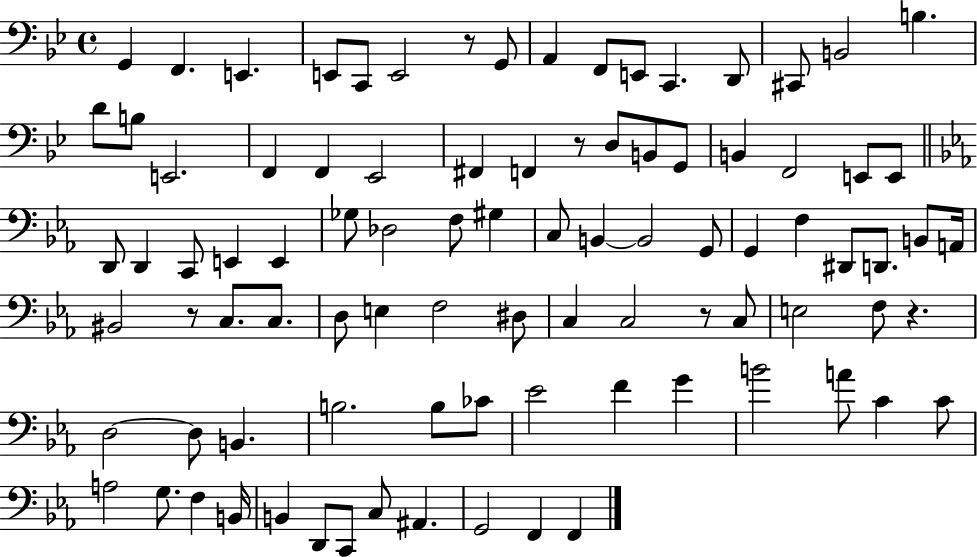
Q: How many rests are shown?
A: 5